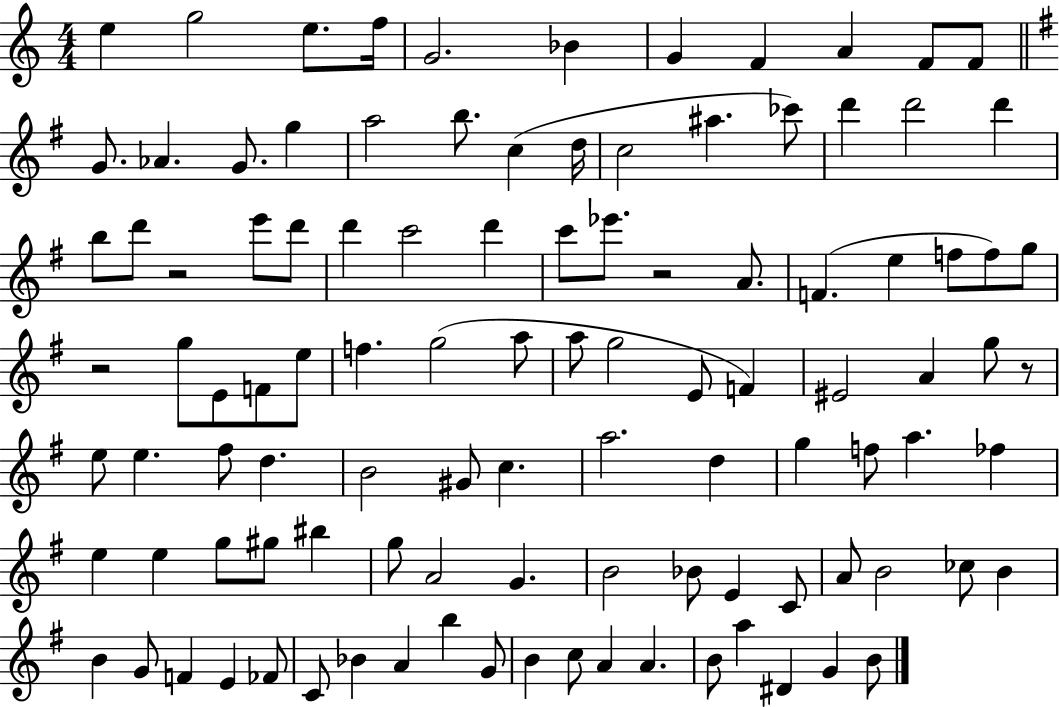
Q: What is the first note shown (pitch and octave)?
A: E5